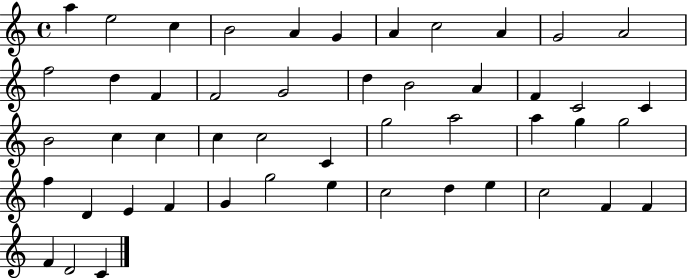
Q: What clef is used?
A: treble